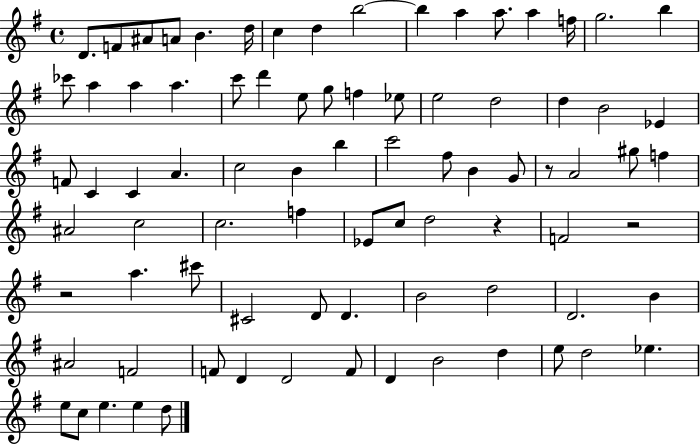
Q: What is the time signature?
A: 4/4